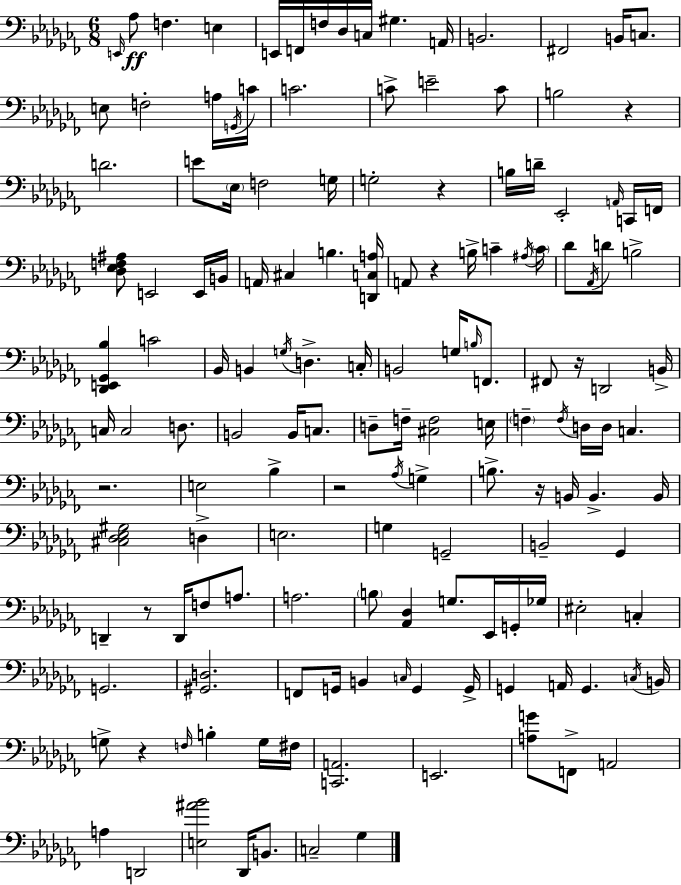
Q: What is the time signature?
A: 6/8